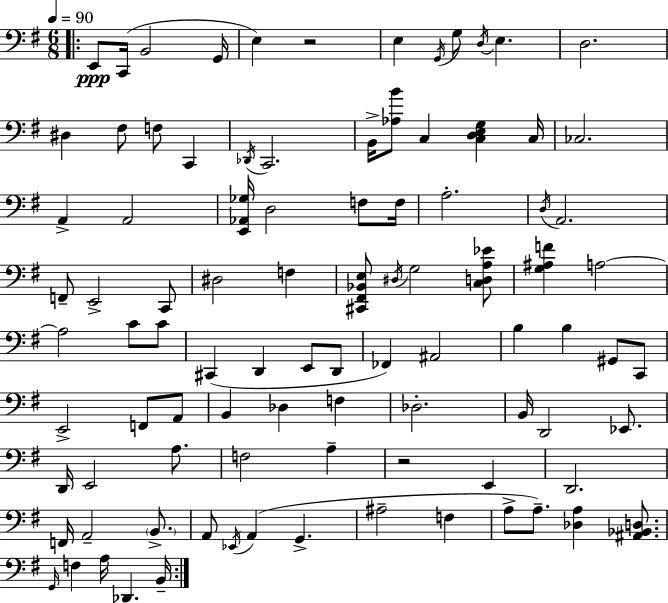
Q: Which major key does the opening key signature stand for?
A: G major